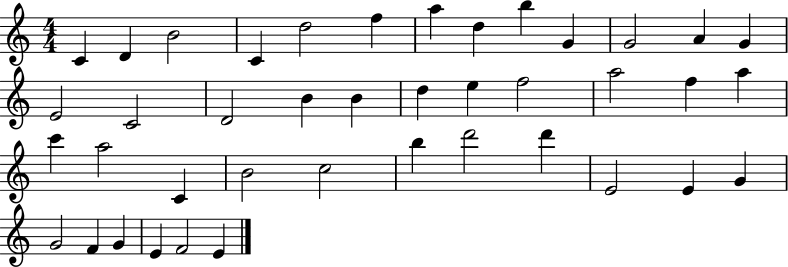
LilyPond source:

{
  \clef treble
  \numericTimeSignature
  \time 4/4
  \key c \major
  c'4 d'4 b'2 | c'4 d''2 f''4 | a''4 d''4 b''4 g'4 | g'2 a'4 g'4 | \break e'2 c'2 | d'2 b'4 b'4 | d''4 e''4 f''2 | a''2 f''4 a''4 | \break c'''4 a''2 c'4 | b'2 c''2 | b''4 d'''2 d'''4 | e'2 e'4 g'4 | \break g'2 f'4 g'4 | e'4 f'2 e'4 | \bar "|."
}